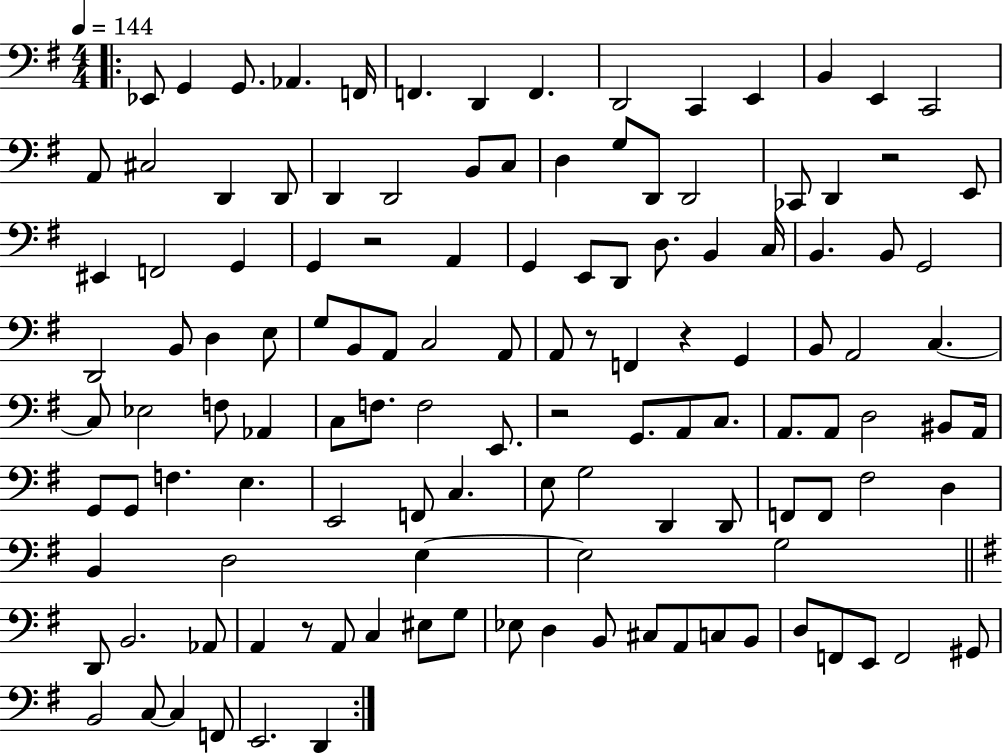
X:1
T:
M:4/4
L:1/8
Q:1/4=144
K:G clef=bass
|: _E,, G,,2 G,,3/2 _A,,3 =F,,/2 | =F,,3 D,,2 =F,,3 | D,,4 C,,2 E,,2 | B,,2 E,,2 C,,4 |
A,, ^C,4 D,,2 D,, | D,,2 D,,4 B,, C, | D,2 G, D,, D,,4 | _C,, D,,2 z4 E,, |
^E,,2 =F,,4 G,,2 | G,,2 z4 A,,2 | G,,2 E,, D,, D,3/2 B,,2 C,/2 | B,,3 B,, G,,4 |
D,,4 B,, D,2 E, | G, B,, A,, C,4 A,, | A,, z =F,,2 z2 G,,2 | B,, A,,4 C,3- |
C, _E,4 =F, _A,,2 | C, =F,3/2 =F,4 E,,3/2 | z4 G,,3/2 A,, C,3/2 | A,,3/2 A,, D,4 ^B,, A,,/2 |
G,, G,, =F,3 E,3 | E,,4 =F,, C,3 | E, G,4 D,,2 D,, | =F,, =F,, ^F,4 D,2 |
B,,2 D,4 E,2- | E,4 G,4 ||
K:Em clef=bass
D,, B,,6 _A,, | A,,2 z A,, C,2 ^E, G, | _E, D,2 B,, ^C, A,, =C, B,, | D, =F,, E,, =F,,4 ^G,, |
B,,4 C,- C,2 =F,, | E,,6 D,,2 :|